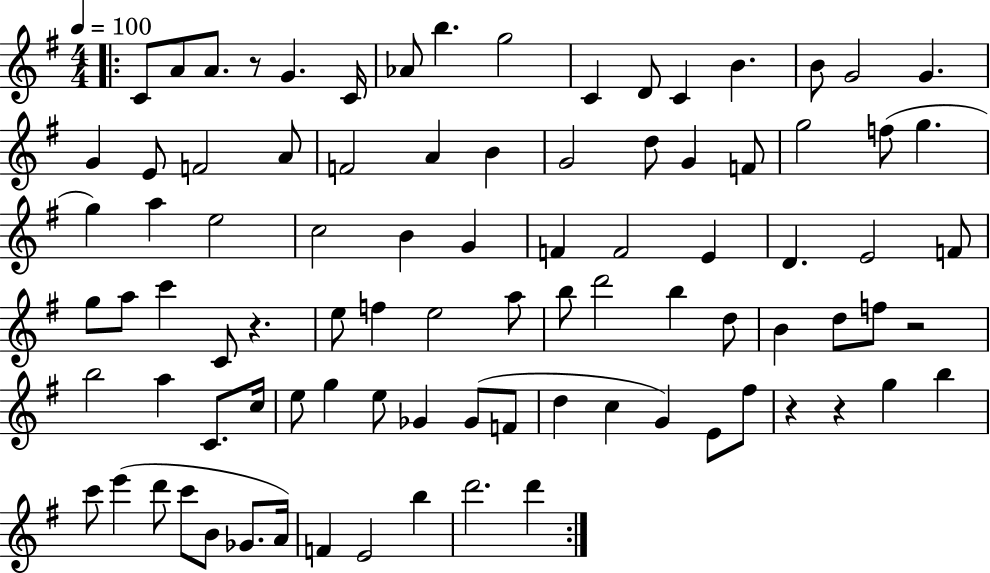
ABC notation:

X:1
T:
M:4/4
L:1/8
Q:1/4=100
K:G
|: C A A3/2 z G3 C/2 | _A b3 g4 | C2 D C2 B3 | B G4 G3 |
G2 E =F4 A | =F4 A2 B2 | G4 d G2 =F | g4 (=f g3 |
g2) a2 e4 | c4 B2 G2 | =F2 =F4 E2 | D3 E4 =F |
g a c'2 C z3 | e =f2 e4 a | b d'4 b2 d | B2 d =f z4 |
b4 a2 C3/2 c/2 | e g2 e _G2 (_G =F | d2 c2 G2) E f | z2 z2 g2 b2 |
c' (e'2 d' c' B _G3/2 A/2) | =F2 E4 b2 | d'6 d'2 :|